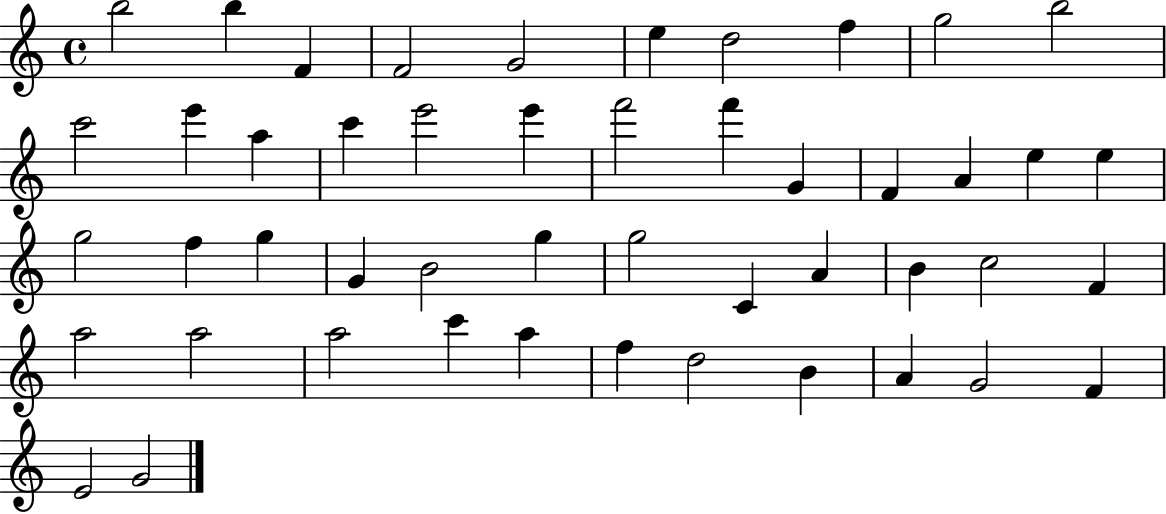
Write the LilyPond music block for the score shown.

{
  \clef treble
  \time 4/4
  \defaultTimeSignature
  \key c \major
  b''2 b''4 f'4 | f'2 g'2 | e''4 d''2 f''4 | g''2 b''2 | \break c'''2 e'''4 a''4 | c'''4 e'''2 e'''4 | f'''2 f'''4 g'4 | f'4 a'4 e''4 e''4 | \break g''2 f''4 g''4 | g'4 b'2 g''4 | g''2 c'4 a'4 | b'4 c''2 f'4 | \break a''2 a''2 | a''2 c'''4 a''4 | f''4 d''2 b'4 | a'4 g'2 f'4 | \break e'2 g'2 | \bar "|."
}